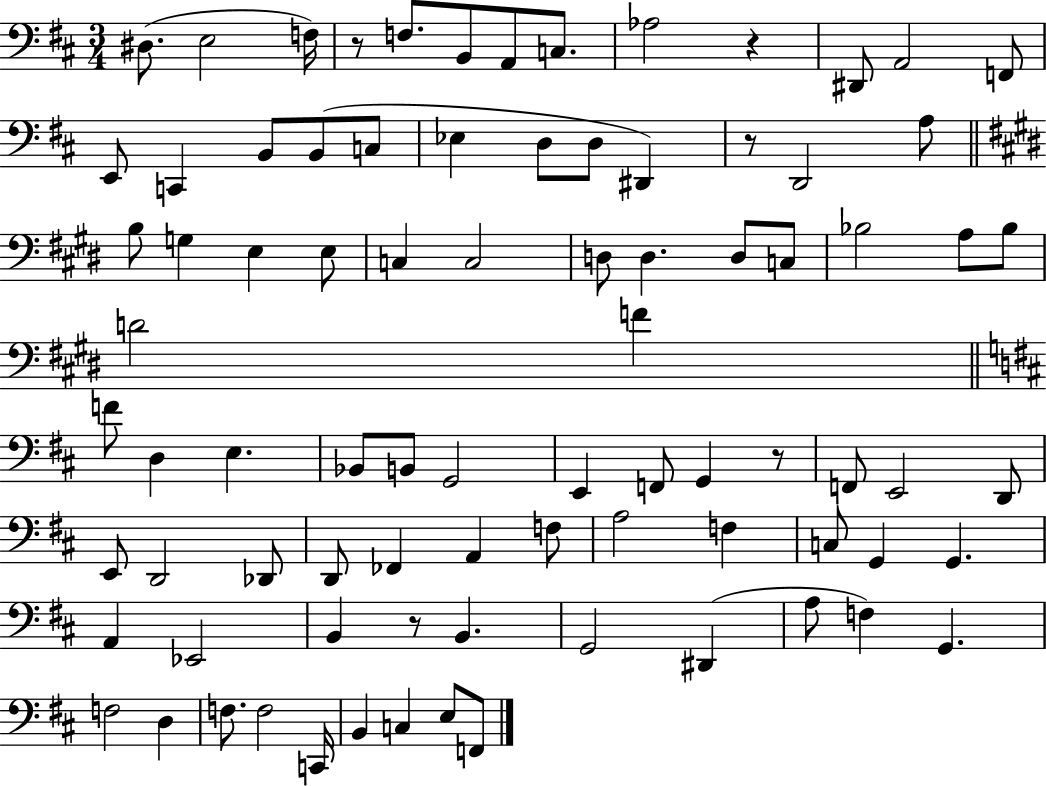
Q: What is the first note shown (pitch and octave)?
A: D#3